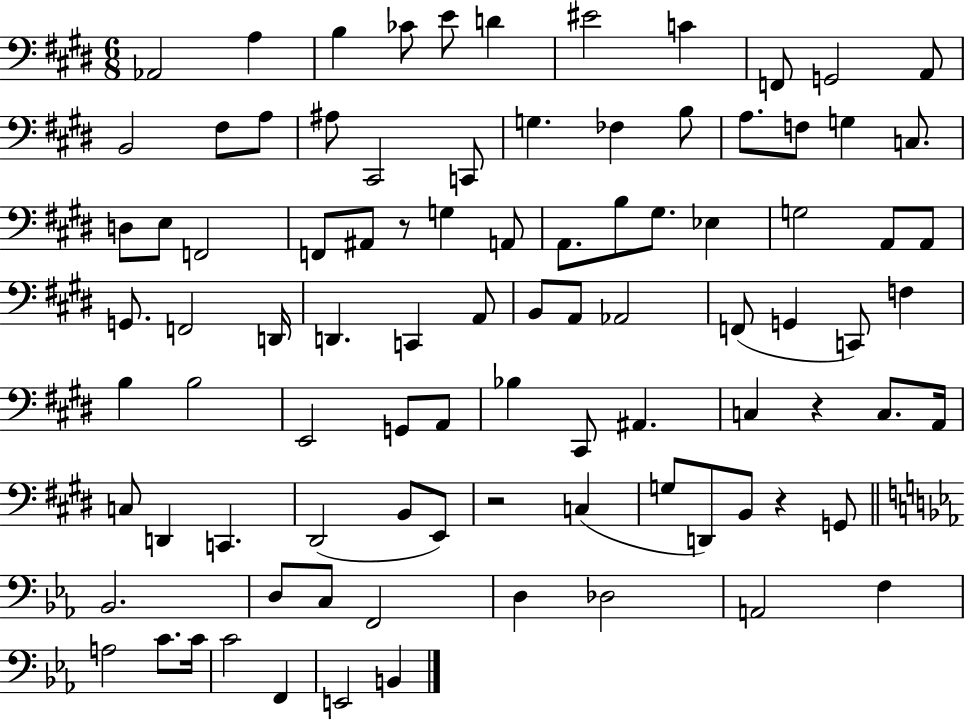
Ab2/h A3/q B3/q Cb4/e E4/e D4/q E#4/h C4/q F2/e G2/h A2/e B2/h F#3/e A3/e A#3/e C#2/h C2/e G3/q. Fb3/q B3/e A3/e. F3/e G3/q C3/e. D3/e E3/e F2/h F2/e A#2/e R/e G3/q A2/e A2/e. B3/e G#3/e. Eb3/q G3/h A2/e A2/e G2/e. F2/h D2/s D2/q. C2/q A2/e B2/e A2/e Ab2/h F2/e G2/q C2/e F3/q B3/q B3/h E2/h G2/e A2/e Bb3/q C#2/e A#2/q. C3/q R/q C3/e. A2/s C3/e D2/q C2/q. D#2/h B2/e E2/e R/h C3/q G3/e D2/e B2/e R/q G2/e Bb2/h. D3/e C3/e F2/h D3/q Db3/h A2/h F3/q A3/h C4/e. C4/s C4/h F2/q E2/h B2/q